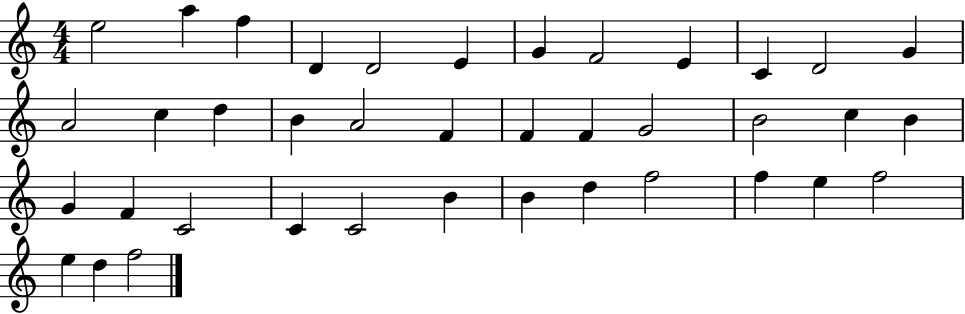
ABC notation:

X:1
T:
M:4/4
L:1/8
K:C
e4 a2 f2 | D2 D4 E2 | G2 F4 E2 | C2 D4 G2 |
A4 c2 d2 | B2 A4 F2 | F2 F2 G4 | B4 c2 B2 |
G2 F2 C4 | C2 C4 B2 | B2 d2 f4 | f2 e2 f4 |
e2 d2 f4 |]